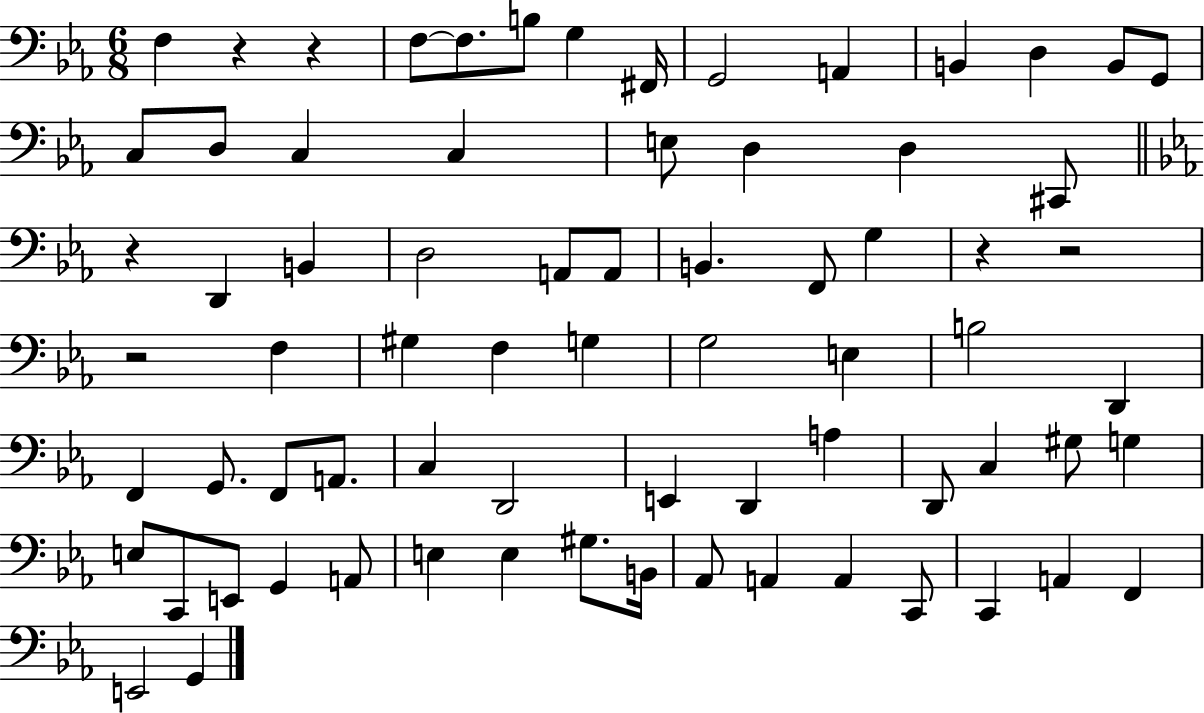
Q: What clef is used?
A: bass